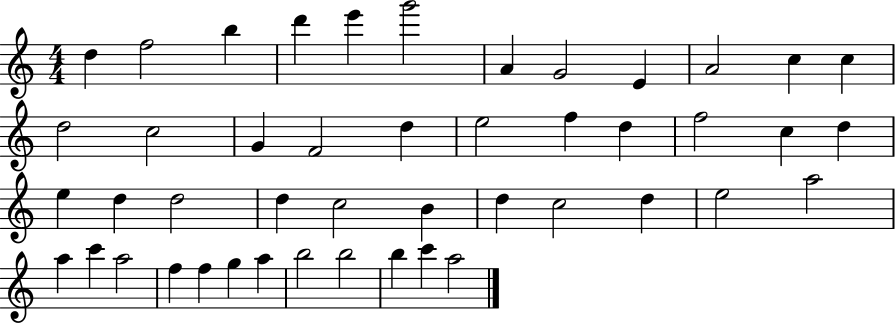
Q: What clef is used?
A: treble